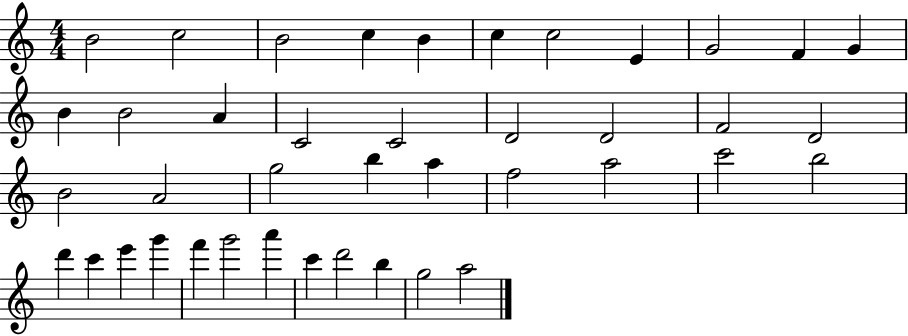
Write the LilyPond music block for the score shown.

{
  \clef treble
  \numericTimeSignature
  \time 4/4
  \key c \major
  b'2 c''2 | b'2 c''4 b'4 | c''4 c''2 e'4 | g'2 f'4 g'4 | \break b'4 b'2 a'4 | c'2 c'2 | d'2 d'2 | f'2 d'2 | \break b'2 a'2 | g''2 b''4 a''4 | f''2 a''2 | c'''2 b''2 | \break d'''4 c'''4 e'''4 g'''4 | f'''4 g'''2 a'''4 | c'''4 d'''2 b''4 | g''2 a''2 | \break \bar "|."
}